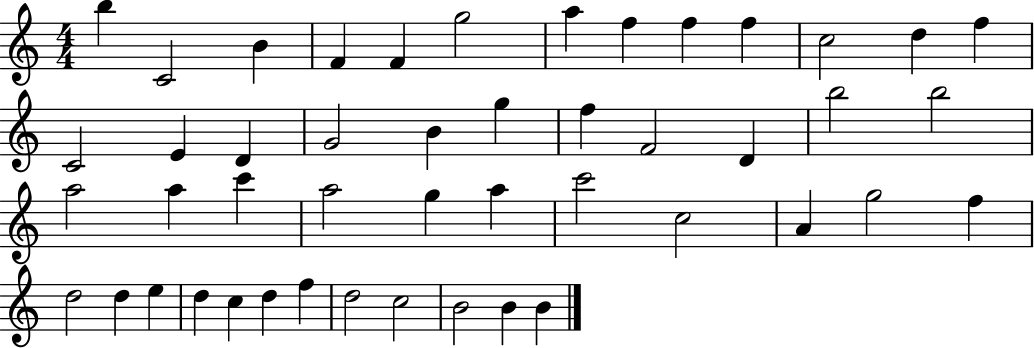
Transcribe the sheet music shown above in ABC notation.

X:1
T:
M:4/4
L:1/8
K:C
b2 C4 B2 | F2 F2 g4 | a2 f2 f2 f2 | c4 d2 f2 |
C4 E2 D2 | G4 B2 g2 | f2 F4 D2 | b4 b4 |
a4 a2 c'2 | a4 g2 a2 | c'4 c4 | A2 g4 f2 |
d4 d2 e2 | d2 c2 d2 f2 | d4 c4 | B4 B2 B2 |]